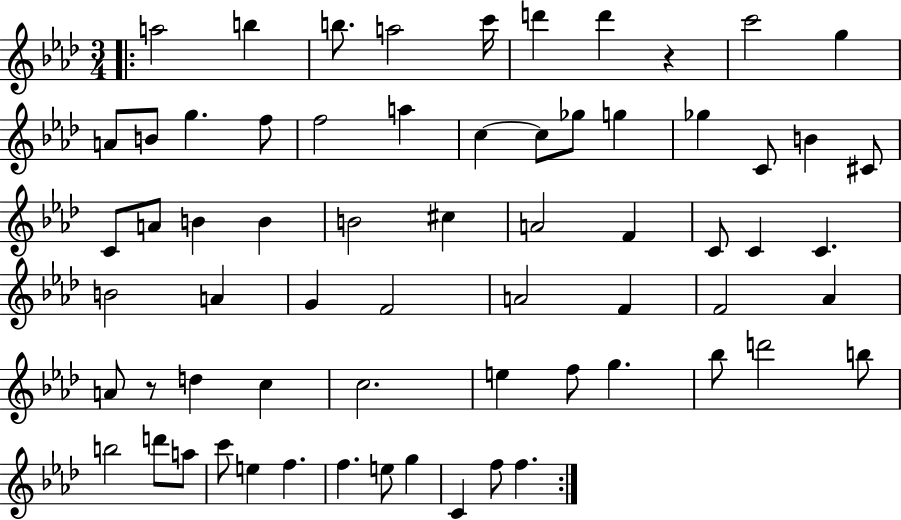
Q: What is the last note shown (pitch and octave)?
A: F5